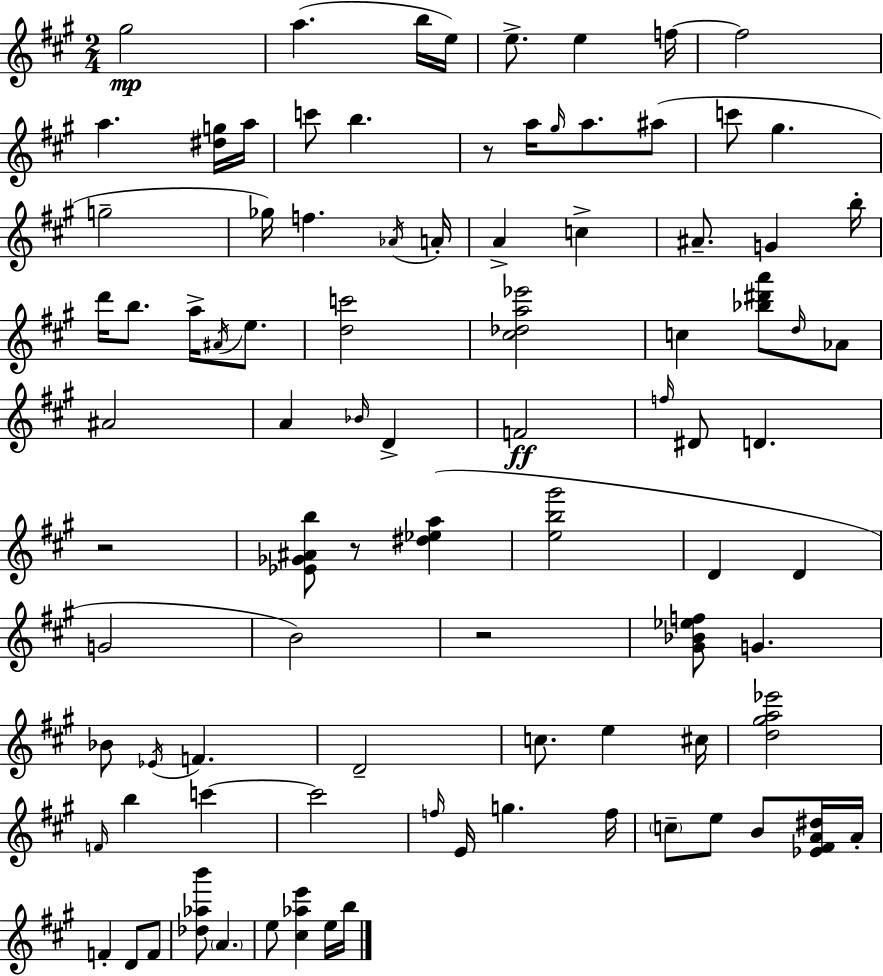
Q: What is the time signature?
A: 2/4